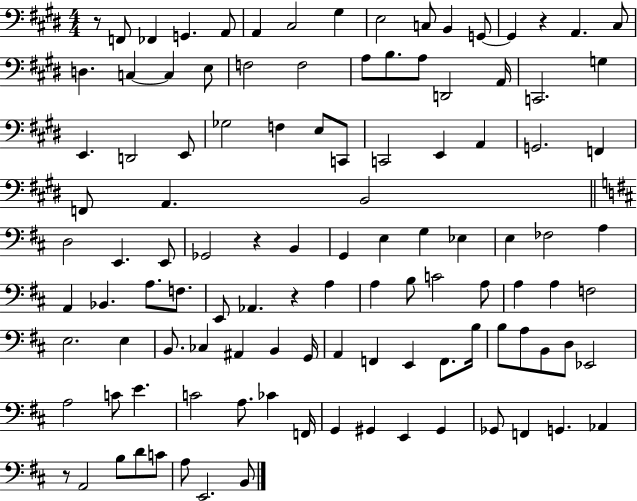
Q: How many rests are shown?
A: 5